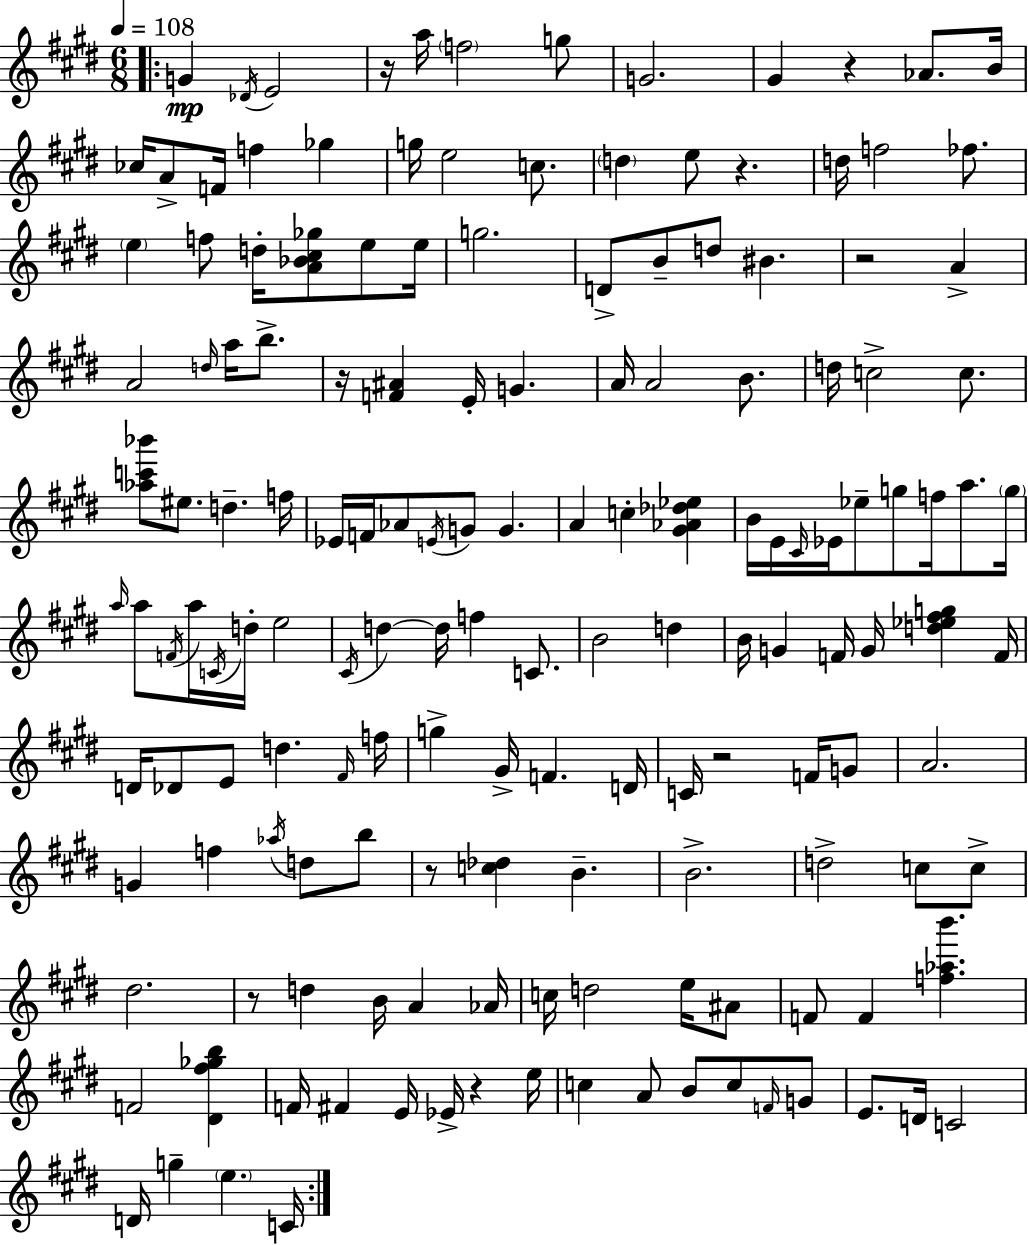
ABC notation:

X:1
T:
M:6/8
L:1/8
Q:1/4=108
K:E
|: !mp!=G2 {/_D/2} E4 | z/2 a/2 =f4 =g | =G6 | G2 z2 _A3/2 B/2 |
_c/2 !accent!A =F/2 =f2 _g2 | =g/2 e4 =c3/2 | =d2 e z3 | =d/2 =f4 _f3/2 |
e2 =f .=d/2 [A_Bc_g] e e/2 | =g6 | !accent!=D !tenuto!B =d ^B3 | z4 !accent!A2 |
A4 {=d/2} a/2 !accent!b3/2 | z/2 [=F^A]2 .E/2 =G3 | A/2 A4 B3/2 | =d/2 !accent!=c4 =c3/2 |
[_a=c'_b'] ^e3/2 !tenuto!=d3 =f/2 | _E/2 =F/2 _A {/=E/2} =G =G3 | A2 .=c2 [G_A_d_e]2 | B/2 E/2 {C/2} _E/2 !tenuto!_e =g =f/2 a3/2 =g/2 |
{a/2} a {/=F/2} a/2 {/=C/2} .=d/2 e4 | {/C/2} =d2- =d/2 =f2 =C3/2 | B4 =d2 | B/2 =G2 =F/2 =G/2 [=d_e^f=g]2 =F/2 |
=D/2 _D E =d3 {F/2} =f/2 | !accent!=g2 !accent!^G/2 =F3 =D/2 | =C/2 z4 =F/2 =G | A6 |
=G2 =f2 {/_a/2} =d b | z [=c_d]2 !tenuto!B3 | !accent!B6 | !accent!=d4 =c !accent!=c |
d6 | z =d2 B/2 A2 _A/2 | =c/2 =d4 e/2 ^A | =F =F2 [=f_ab']3 |
=F4 [D^f_gb]2 | =F/2 ^F2 E/2 !accent!_E/2 z2 =e/2 | =c2 A B =c {=F/2} =G | E3/2 =D/2 =C4 |
=D/2 !tenuto!=g2 e3 =C/2 :|